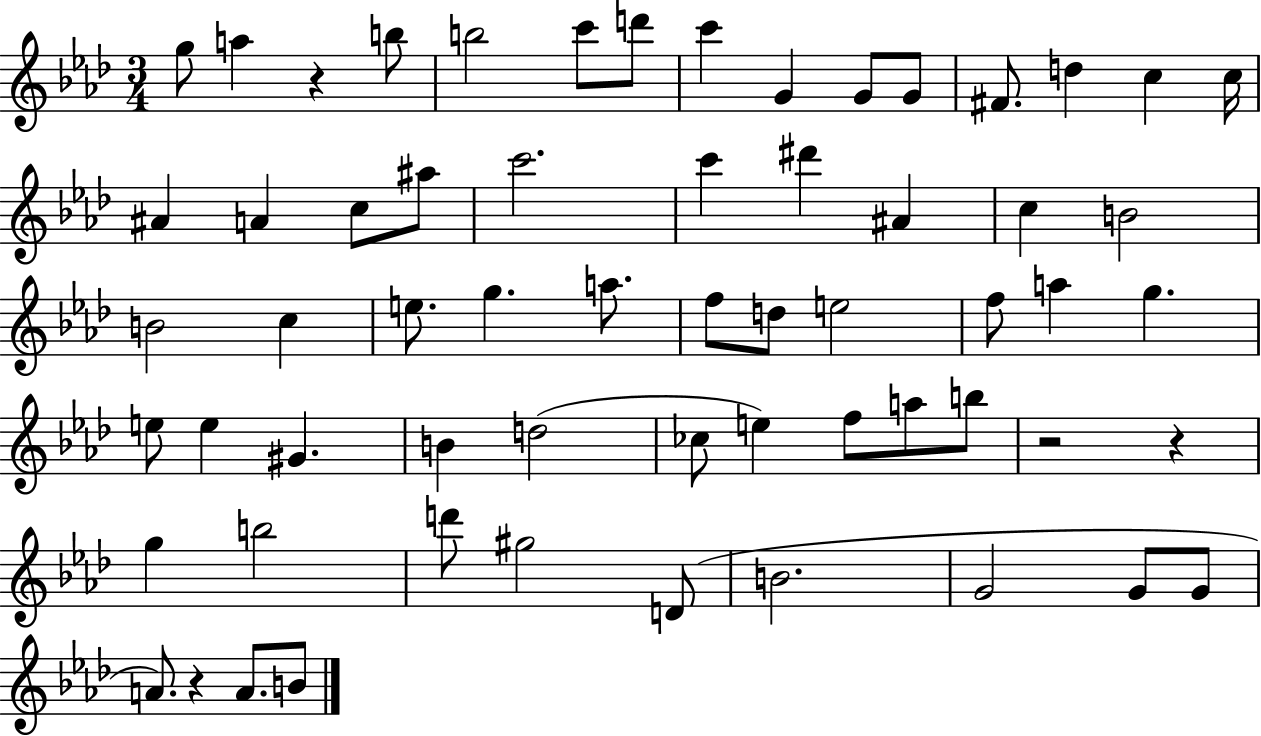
{
  \clef treble
  \numericTimeSignature
  \time 3/4
  \key aes \major
  g''8 a''4 r4 b''8 | b''2 c'''8 d'''8 | c'''4 g'4 g'8 g'8 | fis'8. d''4 c''4 c''16 | \break ais'4 a'4 c''8 ais''8 | c'''2. | c'''4 dis'''4 ais'4 | c''4 b'2 | \break b'2 c''4 | e''8. g''4. a''8. | f''8 d''8 e''2 | f''8 a''4 g''4. | \break e''8 e''4 gis'4. | b'4 d''2( | ces''8 e''4) f''8 a''8 b''8 | r2 r4 | \break g''4 b''2 | d'''8 gis''2 d'8( | b'2. | g'2 g'8 g'8 | \break a'8.) r4 a'8. b'8 | \bar "|."
}